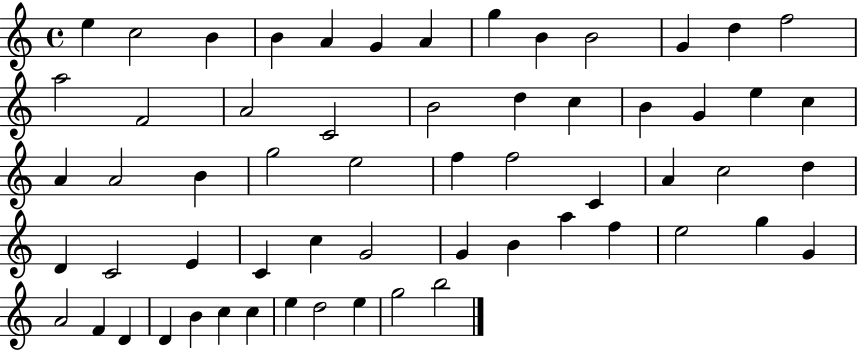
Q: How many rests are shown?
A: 0